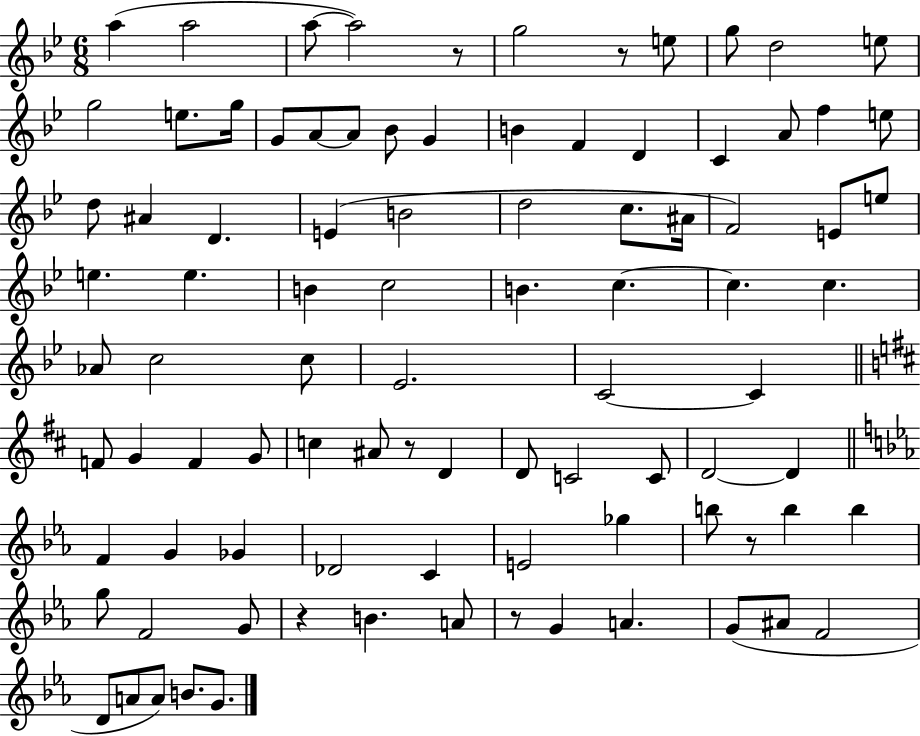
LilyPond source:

{
  \clef treble
  \numericTimeSignature
  \time 6/8
  \key bes \major
  a''4( a''2 | a''8~ a''2) r8 | g''2 r8 e''8 | g''8 d''2 e''8 | \break g''2 e''8. g''16 | g'8 a'8~ a'8 bes'8 g'4 | b'4 f'4 d'4 | c'4 a'8 f''4 e''8 | \break d''8 ais'4 d'4. | e'4( b'2 | d''2 c''8. ais'16 | f'2) e'8 e''8 | \break e''4. e''4. | b'4 c''2 | b'4. c''4.~ | c''4. c''4. | \break aes'8 c''2 c''8 | ees'2. | c'2~ c'4 | \bar "||" \break \key b \minor f'8 g'4 f'4 g'8 | c''4 ais'8 r8 d'4 | d'8 c'2 c'8 | d'2~ d'4 | \break \bar "||" \break \key ees \major f'4 g'4 ges'4 | des'2 c'4 | e'2 ges''4 | b''8 r8 b''4 b''4 | \break g''8 f'2 g'8 | r4 b'4. a'8 | r8 g'4 a'4. | g'8( ais'8 f'2 | \break d'8 a'8 a'8) b'8. g'8. | \bar "|."
}